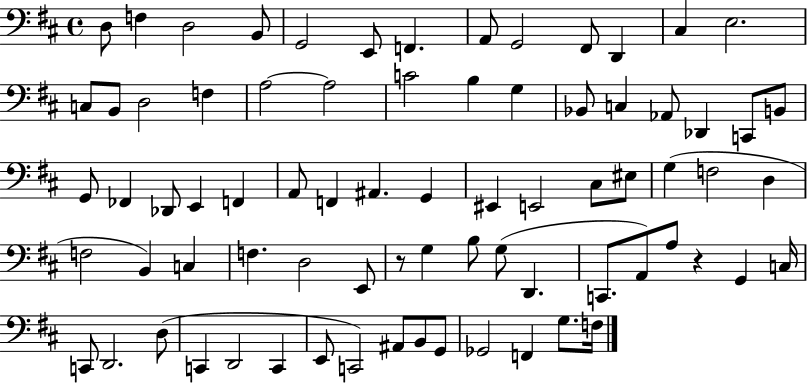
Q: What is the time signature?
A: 4/4